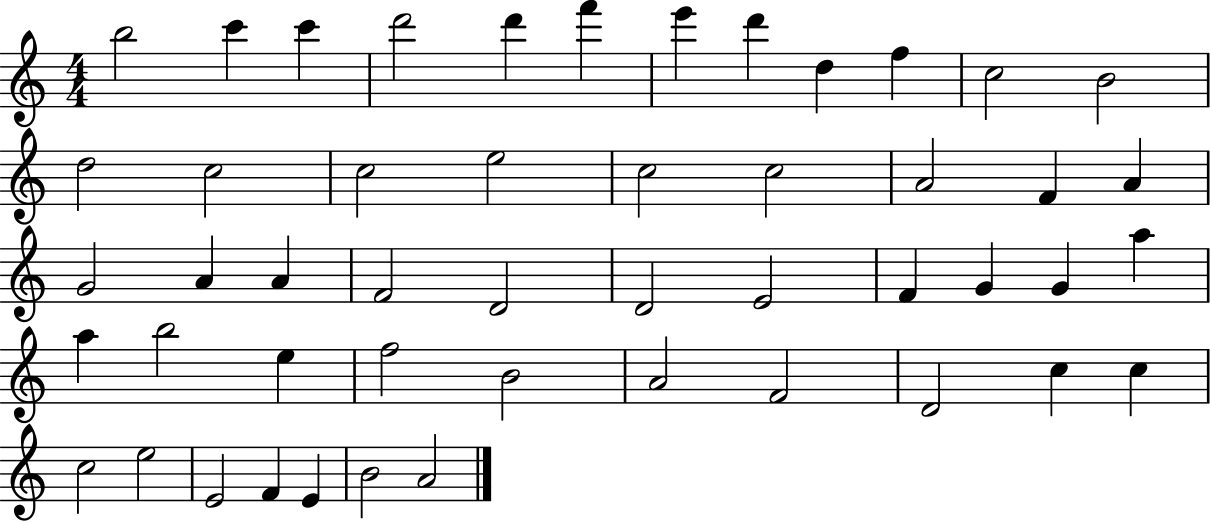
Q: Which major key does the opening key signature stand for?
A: C major